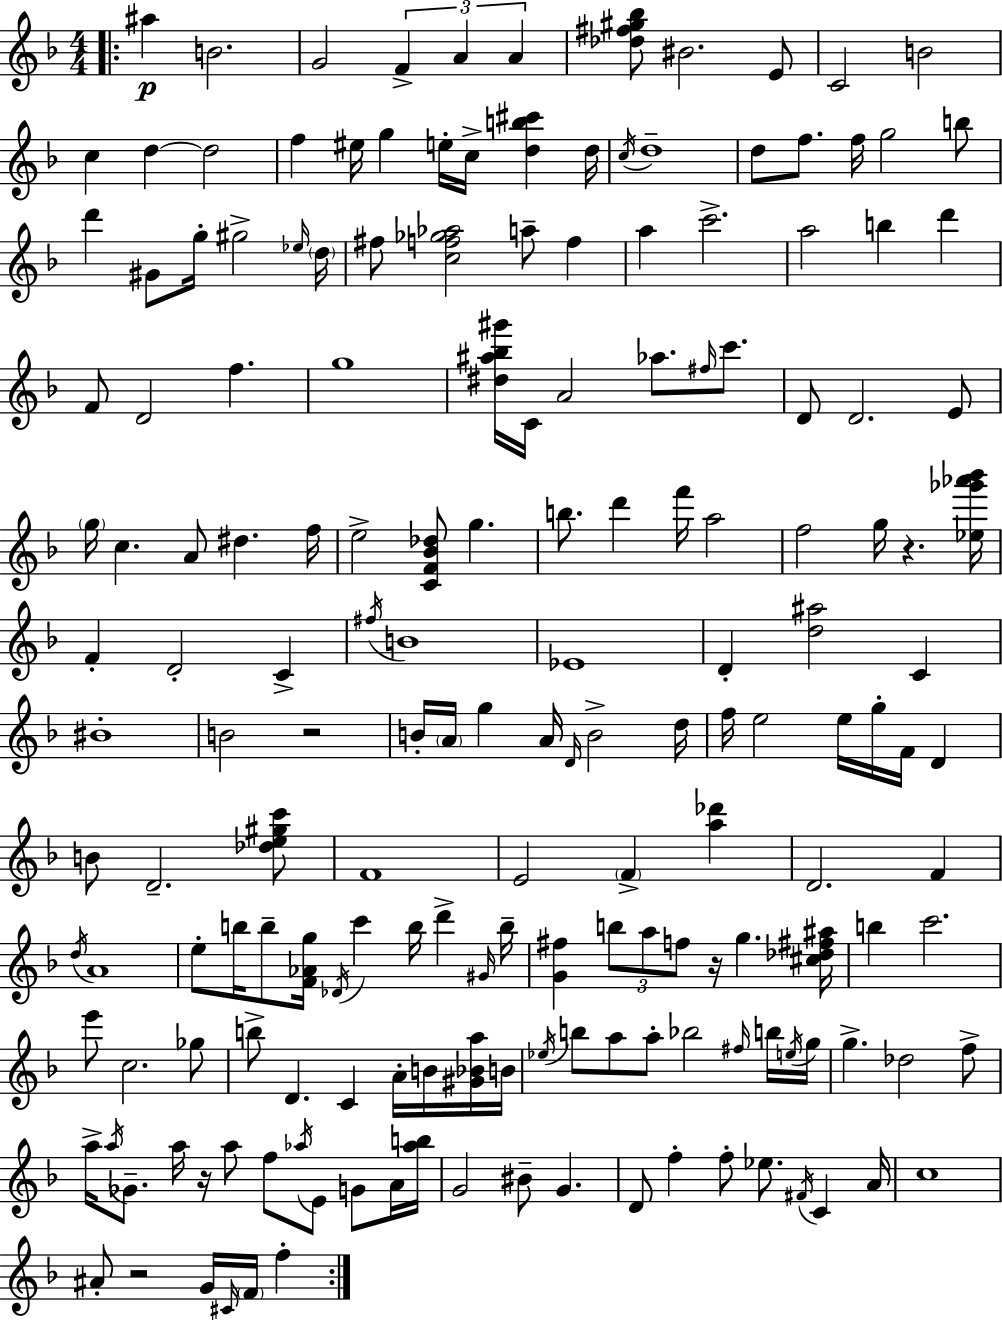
{
  \clef treble
  \numericTimeSignature
  \time 4/4
  \key f \major
  \repeat volta 2 { \bar ".|:" ais''4\p b'2. | g'2 \tuplet 3/2 { f'4-> a'4 a'4 } | <des'' fis'' gis'' bes''>8 bis'2. e'8 | c'2 b'2 | \break c''4 d''4~ d''2 | f''4 eis''16 g''4 e''16-. c''16-> <d'' b'' cis'''>4 d''16 | \acciaccatura { c''16 } d''1-- | d''8 f''8. f''16 g''2 b''8 | \break d'''4 gis'8 g''16-. gis''2-> \grace { ees''16 } \parenthesize d''16 | fis''8 <c'' f'' ges'' aes''>2 a''8-- f''4 | a''4 c'''2.-> | a''2 b''4 d'''4 | \break f'8 d'2 f''4. | g''1 | <dis'' ais'' bes'' gis'''>16 c'16 a'2 aes''8. \grace { fis''16 } c'''8. | d'8 d'2. e'8 | \break \parenthesize g''16 c''4. a'8 dis''4. f''16 | e''2-> <c' f' bes' des''>8 g''4. | b''8. d'''4 f'''16 a''2 | f''2 g''16 r4. <ees'' ges''' aes''' bes'''>16 | \break f'4-. d'2-. c'4-> | \acciaccatura { fis''16 } b'1 | ees'1 | d'4-. <d'' ais''>2 c'4 | \break bis'1-. | b'2 r2 | b'16-. \parenthesize a'16 g''4 a'16 \grace { d'16 } b'2-> d''16 | f''16 e''2 e''16 g''16-. f'16 d'4 | \break b'8 d'2.-- <des'' e'' gis'' c'''>8 | f'1 | e'2 \parenthesize f'4-> <a'' des'''>4 | d'2. f'4 | \break \acciaccatura { d''16 } a'1 | e''8-. b''16 b''8-- <f' aes' g''>16 \acciaccatura { des'16 } c'''4 b''16 d'''4-> \grace { gis'16 } b''16-- | <g' fis''>4 \tuplet 3/2 { b''8 a''8 f''8 } r16 g''4. <cis'' des'' fis'' ais''>16 | b''4 c'''2. | \break e'''8 c''2. ges''8 | b''8-> d'4. c'4 a'16-. b'16 <gis' bes' a''>16 b'16 | \acciaccatura { ees''16 } b''8 a''8 a''8-. bes''2 \grace { fis''16 } b''16 \acciaccatura { e''16 } g''16 | g''4.-> des''2 f''8-> | \break a''16-> \acciaccatura { a''16 } ges'8.-- a''16 r16 a''8 f''8 \acciaccatura { aes''16 } e'8 g'8 a'16 <aes'' b''>16 | g'2 bis'8-- g'4. | d'8 f''4-. f''8-. ees''8. \acciaccatura { fis'16 } c'4 a'16 | c''1 | \break ais'8-. r2 g'16 \grace { cis'16 } \parenthesize f'16 f''4-. | }
}